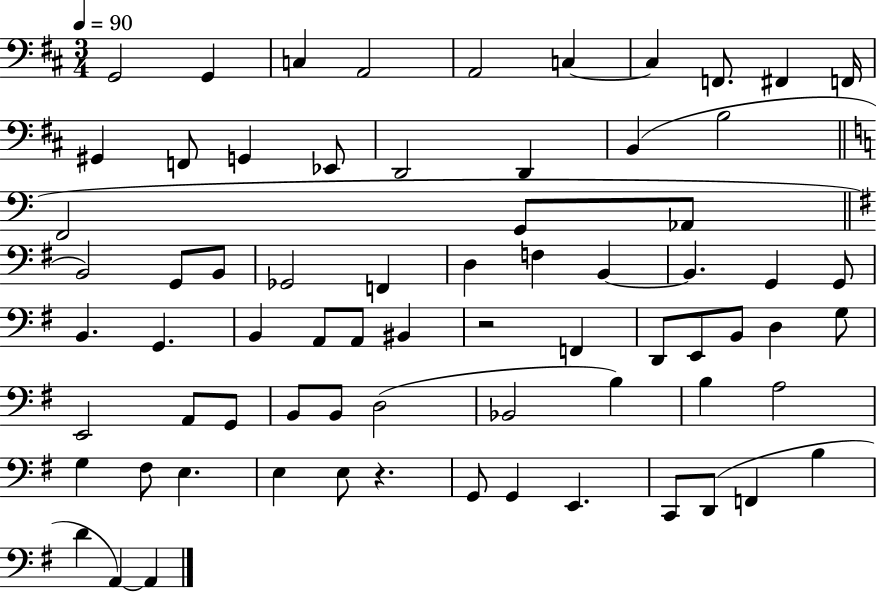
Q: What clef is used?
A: bass